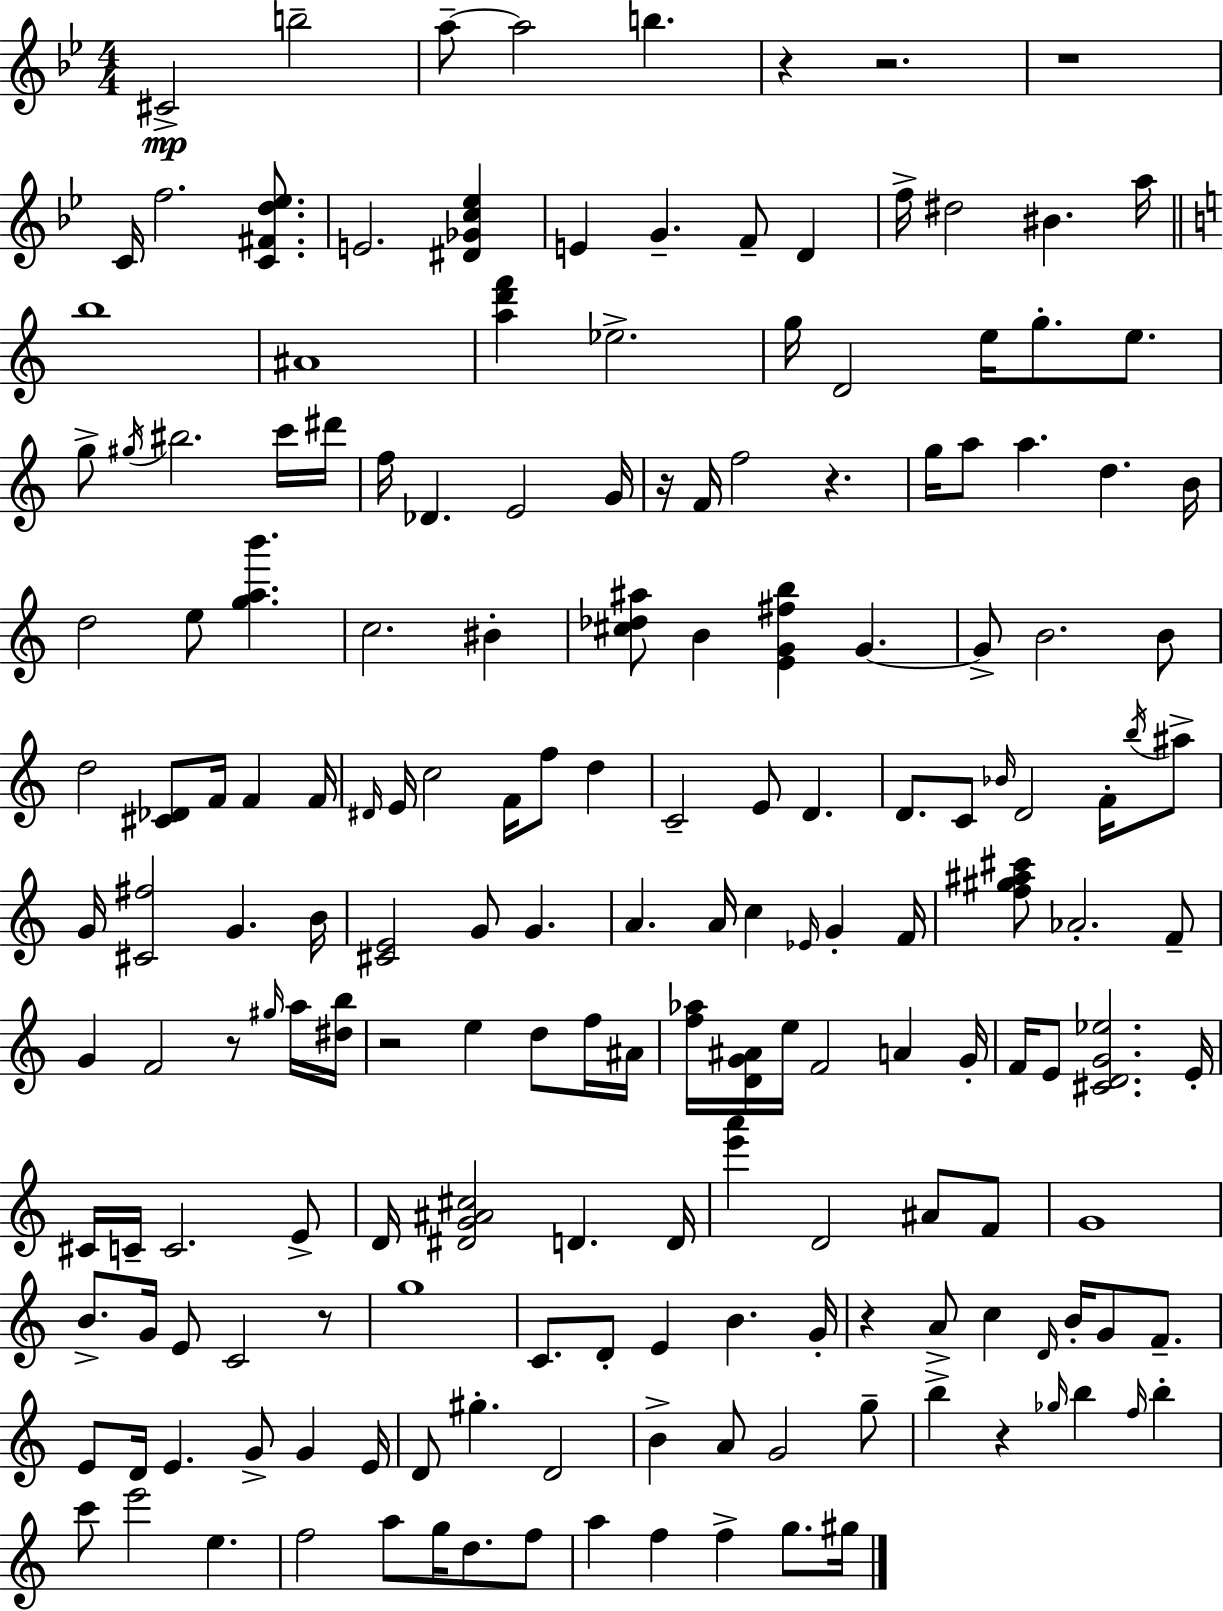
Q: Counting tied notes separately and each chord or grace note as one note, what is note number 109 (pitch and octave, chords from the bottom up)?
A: E4